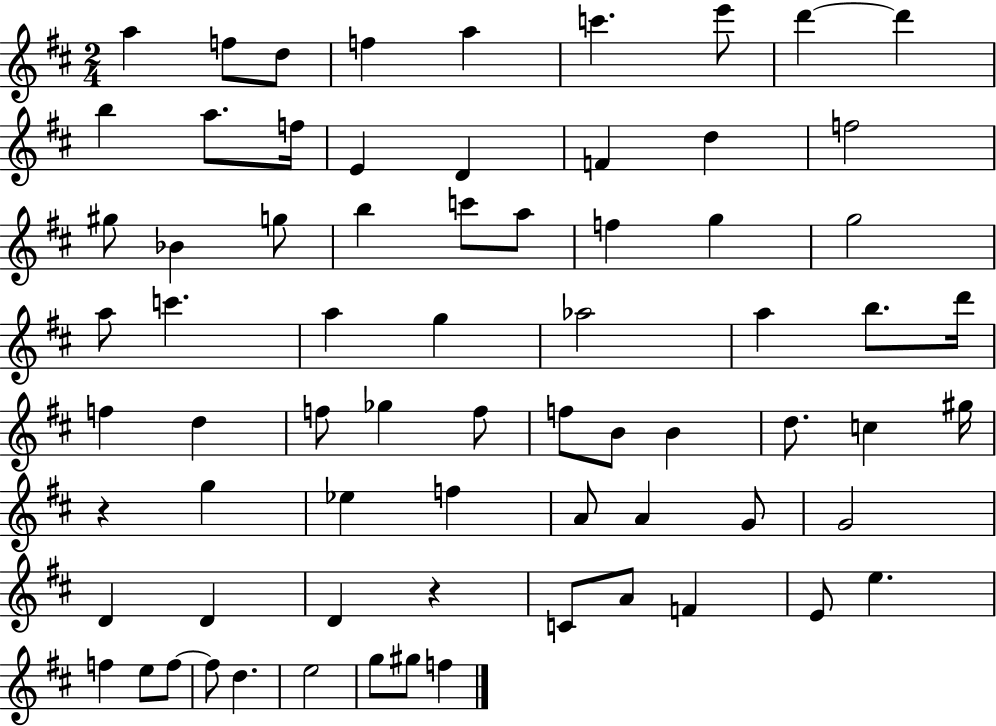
{
  \clef treble
  \numericTimeSignature
  \time 2/4
  \key d \major
  a''4 f''8 d''8 | f''4 a''4 | c'''4. e'''8 | d'''4~ d'''4 | \break b''4 a''8. f''16 | e'4 d'4 | f'4 d''4 | f''2 | \break gis''8 bes'4 g''8 | b''4 c'''8 a''8 | f''4 g''4 | g''2 | \break a''8 c'''4. | a''4 g''4 | aes''2 | a''4 b''8. d'''16 | \break f''4 d''4 | f''8 ges''4 f''8 | f''8 b'8 b'4 | d''8. c''4 gis''16 | \break r4 g''4 | ees''4 f''4 | a'8 a'4 g'8 | g'2 | \break d'4 d'4 | d'4 r4 | c'8 a'8 f'4 | e'8 e''4. | \break f''4 e''8 f''8~ | f''8 d''4. | e''2 | g''8 gis''8 f''4 | \break \bar "|."
}